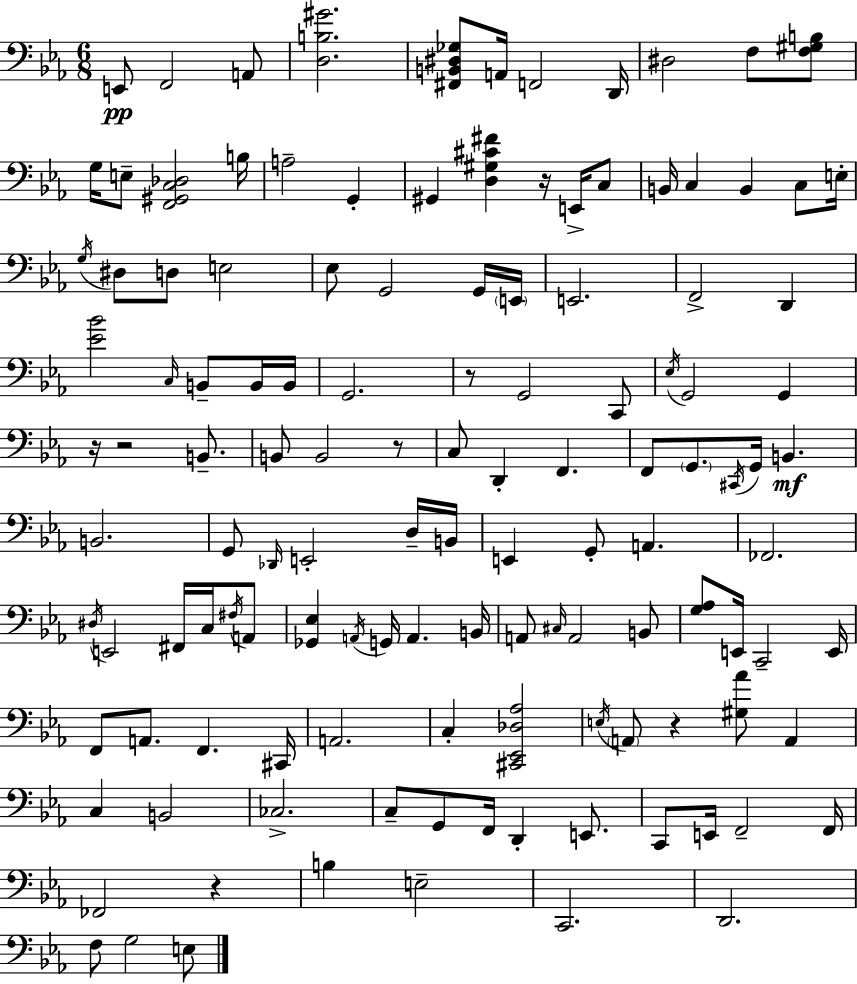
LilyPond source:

{
  \clef bass
  \numericTimeSignature
  \time 6/8
  \key c \minor
  e,8\pp f,2 a,8 | <d b gis'>2. | <fis, b, dis ges>8 a,16 f,2 d,16 | dis2 f8 <f gis b>8 | \break g16 e8-- <f, gis, c des>2 b16 | a2-- g,4-. | gis,4 <d gis cis' fis'>4 r16 e,16-> c8 | b,16 c4 b,4 c8 e16-. | \break \acciaccatura { g16 } dis8 d8 e2 | ees8 g,2 g,16 \parenthesize e,16 | e,2. | f,2-> d,4 | \break <ees' bes'>2 \grace { c16 } b,8-- b,16 b,16 | g,2. | r8 g,2 c,8 | \acciaccatura { ees16 } g,2 g,4 | \break r16 r2 b,8.-- | b,8 b,2 r8 | c8 d,4-. f,4. | f,8 \parenthesize g,8. \acciaccatura { cis,16 } g,16 b,4.\mf | \break b,2. | g,8 \grace { des,16 } e,2-. d16-- b,16 | e,4 g,8-. a,4. | fes,2. | \break \acciaccatura { dis16 } e,2 fis,16 c16 \acciaccatura { fis16 } a,8 | <ges, ees>4 \acciaccatura { a,16 } g,16 a,4. b,16 | a,8 \grace { cis16 } a,2 b,8 | <g aes>8 e,16 c,2-- e,16 | \break f,8 a,8. f,4. cis,16 | a,2. | c4-. <cis, ees, des aes>2 | \acciaccatura { e16 } \parenthesize a,8 r4 <gis aes'>8 a,4 | \break c4 b,2 | ces2.-> | c8-- g,8 f,16 d,4-. e,8. | c,8 e,16 f,2-- f,16 | \break fes,2 r4 | b4 e2-- | c,2. | d,2. | \break f8 g2 e8 | \bar "|."
}